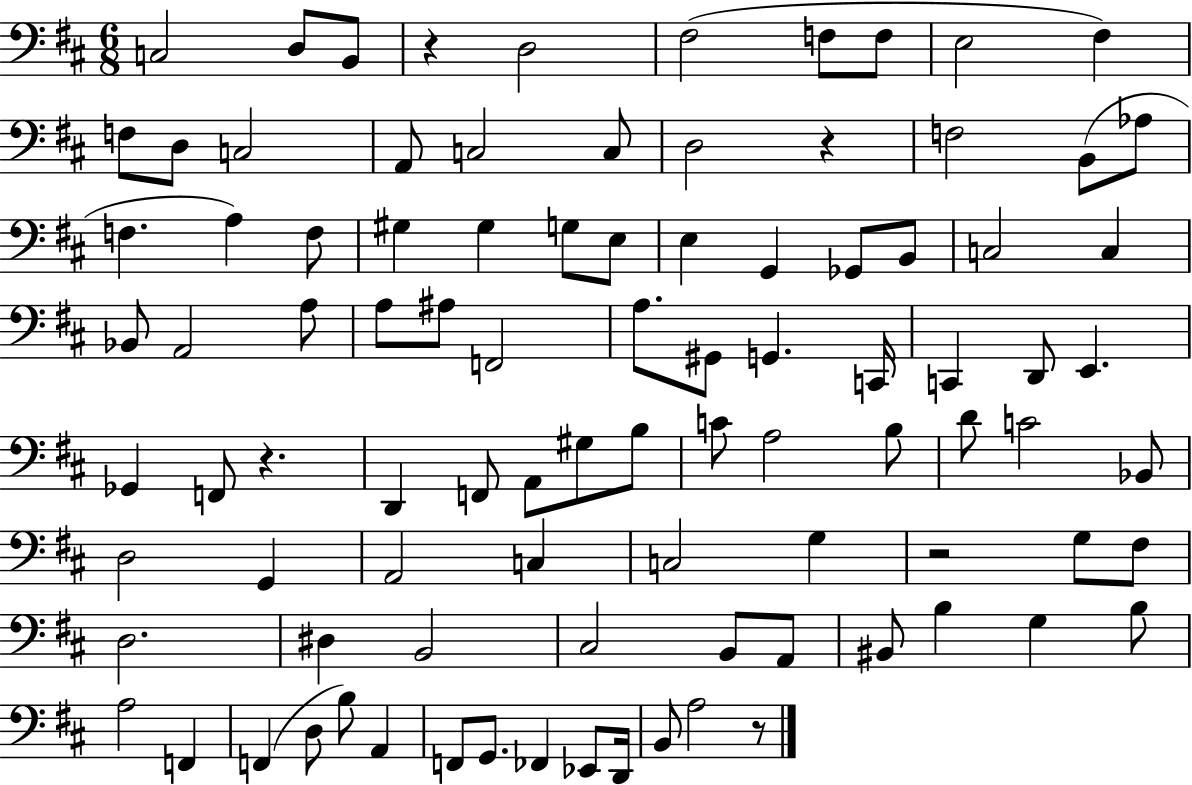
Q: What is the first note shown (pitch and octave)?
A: C3